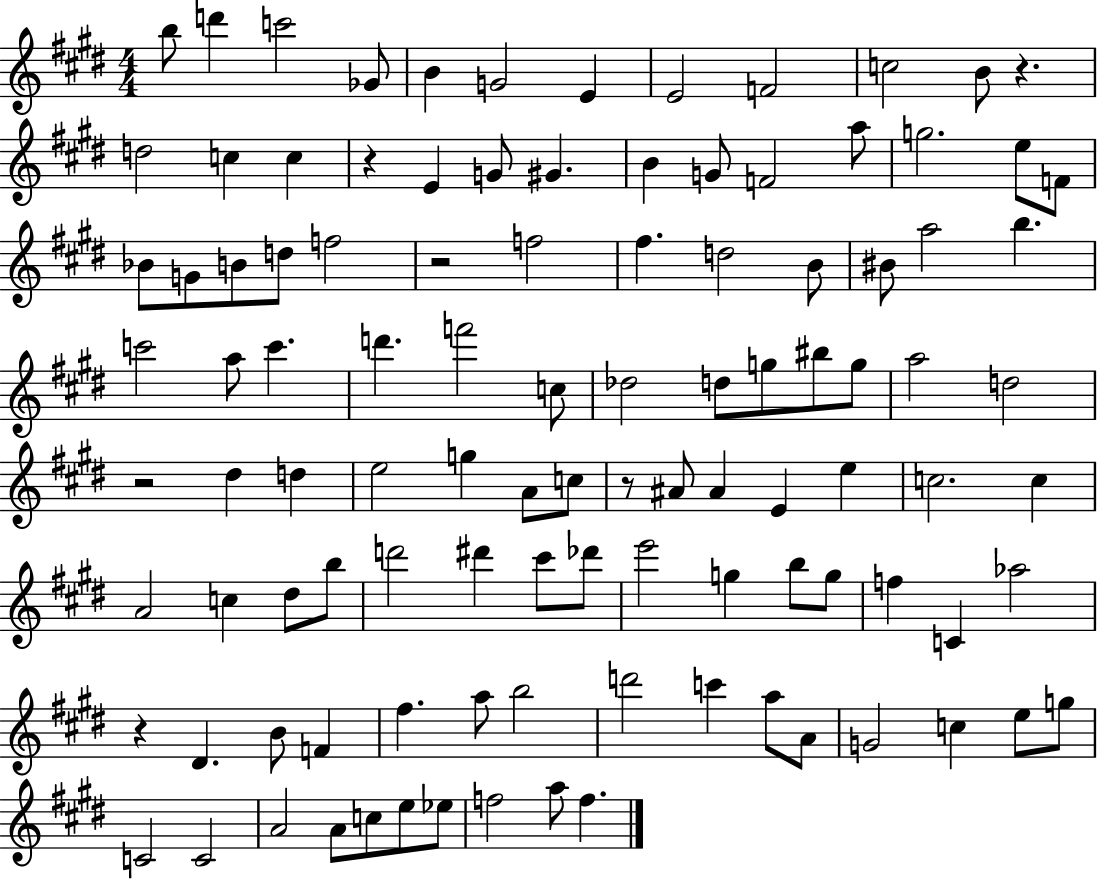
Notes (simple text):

B5/e D6/q C6/h Gb4/e B4/q G4/h E4/q E4/h F4/h C5/h B4/e R/q. D5/h C5/q C5/q R/q E4/q G4/e G#4/q. B4/q G4/e F4/h A5/e G5/h. E5/e F4/e Bb4/e G4/e B4/e D5/e F5/h R/h F5/h F#5/q. D5/h B4/e B#4/e A5/h B5/q. C6/h A5/e C6/q. D6/q. F6/h C5/e Db5/h D5/e G5/e B#5/e G5/e A5/h D5/h R/h D#5/q D5/q E5/h G5/q A4/e C5/e R/e A#4/e A#4/q E4/q E5/q C5/h. C5/q A4/h C5/q D#5/e B5/e D6/h D#6/q C#6/e Db6/e E6/h G5/q B5/e G5/e F5/q C4/q Ab5/h R/q D#4/q. B4/e F4/q F#5/q. A5/e B5/h D6/h C6/q A5/e A4/e G4/h C5/q E5/e G5/e C4/h C4/h A4/h A4/e C5/e E5/e Eb5/e F5/h A5/e F5/q.